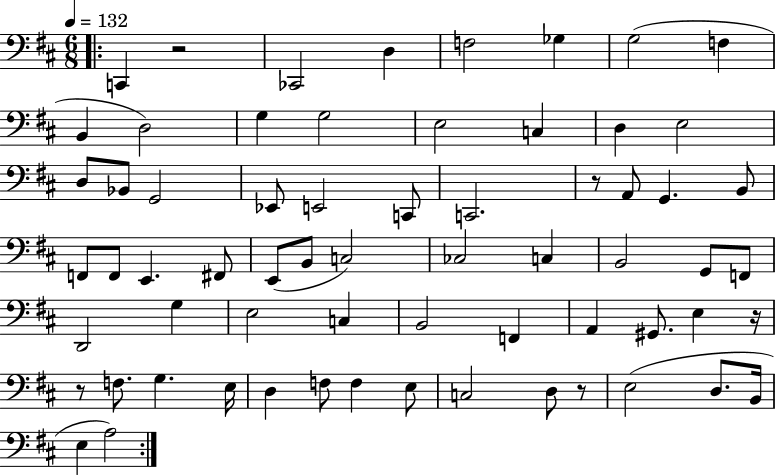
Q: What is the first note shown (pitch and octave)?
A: C2